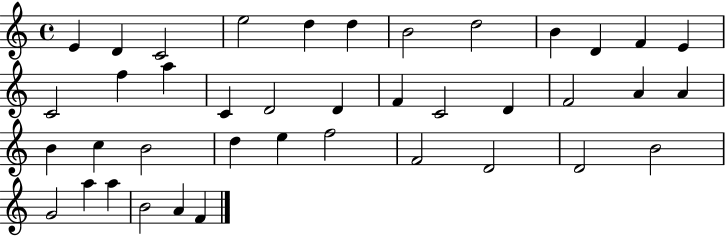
{
  \clef treble
  \time 4/4
  \defaultTimeSignature
  \key c \major
  e'4 d'4 c'2 | e''2 d''4 d''4 | b'2 d''2 | b'4 d'4 f'4 e'4 | \break c'2 f''4 a''4 | c'4 d'2 d'4 | f'4 c'2 d'4 | f'2 a'4 a'4 | \break b'4 c''4 b'2 | d''4 e''4 f''2 | f'2 d'2 | d'2 b'2 | \break g'2 a''4 a''4 | b'2 a'4 f'4 | \bar "|."
}